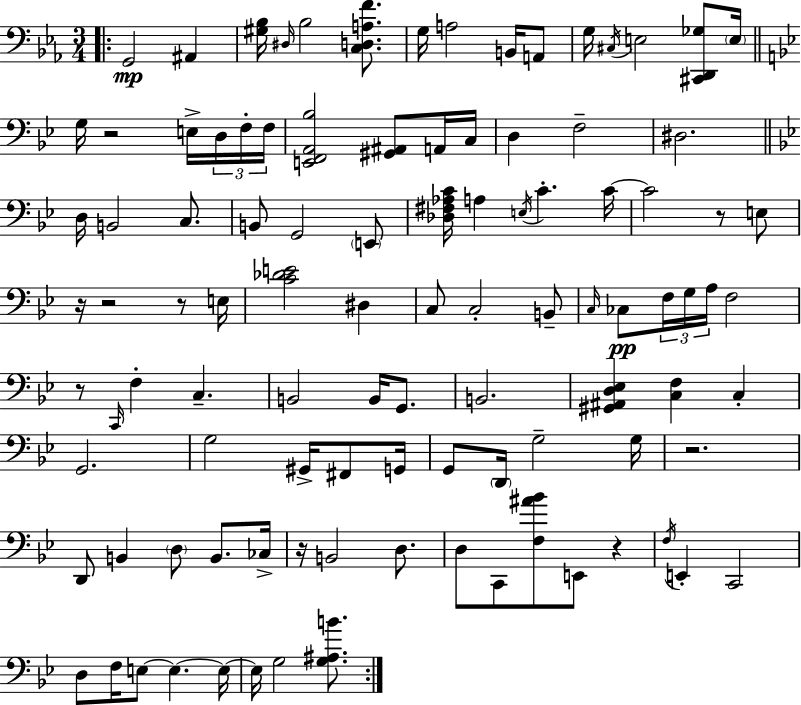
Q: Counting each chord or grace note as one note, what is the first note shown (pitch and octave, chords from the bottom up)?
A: G2